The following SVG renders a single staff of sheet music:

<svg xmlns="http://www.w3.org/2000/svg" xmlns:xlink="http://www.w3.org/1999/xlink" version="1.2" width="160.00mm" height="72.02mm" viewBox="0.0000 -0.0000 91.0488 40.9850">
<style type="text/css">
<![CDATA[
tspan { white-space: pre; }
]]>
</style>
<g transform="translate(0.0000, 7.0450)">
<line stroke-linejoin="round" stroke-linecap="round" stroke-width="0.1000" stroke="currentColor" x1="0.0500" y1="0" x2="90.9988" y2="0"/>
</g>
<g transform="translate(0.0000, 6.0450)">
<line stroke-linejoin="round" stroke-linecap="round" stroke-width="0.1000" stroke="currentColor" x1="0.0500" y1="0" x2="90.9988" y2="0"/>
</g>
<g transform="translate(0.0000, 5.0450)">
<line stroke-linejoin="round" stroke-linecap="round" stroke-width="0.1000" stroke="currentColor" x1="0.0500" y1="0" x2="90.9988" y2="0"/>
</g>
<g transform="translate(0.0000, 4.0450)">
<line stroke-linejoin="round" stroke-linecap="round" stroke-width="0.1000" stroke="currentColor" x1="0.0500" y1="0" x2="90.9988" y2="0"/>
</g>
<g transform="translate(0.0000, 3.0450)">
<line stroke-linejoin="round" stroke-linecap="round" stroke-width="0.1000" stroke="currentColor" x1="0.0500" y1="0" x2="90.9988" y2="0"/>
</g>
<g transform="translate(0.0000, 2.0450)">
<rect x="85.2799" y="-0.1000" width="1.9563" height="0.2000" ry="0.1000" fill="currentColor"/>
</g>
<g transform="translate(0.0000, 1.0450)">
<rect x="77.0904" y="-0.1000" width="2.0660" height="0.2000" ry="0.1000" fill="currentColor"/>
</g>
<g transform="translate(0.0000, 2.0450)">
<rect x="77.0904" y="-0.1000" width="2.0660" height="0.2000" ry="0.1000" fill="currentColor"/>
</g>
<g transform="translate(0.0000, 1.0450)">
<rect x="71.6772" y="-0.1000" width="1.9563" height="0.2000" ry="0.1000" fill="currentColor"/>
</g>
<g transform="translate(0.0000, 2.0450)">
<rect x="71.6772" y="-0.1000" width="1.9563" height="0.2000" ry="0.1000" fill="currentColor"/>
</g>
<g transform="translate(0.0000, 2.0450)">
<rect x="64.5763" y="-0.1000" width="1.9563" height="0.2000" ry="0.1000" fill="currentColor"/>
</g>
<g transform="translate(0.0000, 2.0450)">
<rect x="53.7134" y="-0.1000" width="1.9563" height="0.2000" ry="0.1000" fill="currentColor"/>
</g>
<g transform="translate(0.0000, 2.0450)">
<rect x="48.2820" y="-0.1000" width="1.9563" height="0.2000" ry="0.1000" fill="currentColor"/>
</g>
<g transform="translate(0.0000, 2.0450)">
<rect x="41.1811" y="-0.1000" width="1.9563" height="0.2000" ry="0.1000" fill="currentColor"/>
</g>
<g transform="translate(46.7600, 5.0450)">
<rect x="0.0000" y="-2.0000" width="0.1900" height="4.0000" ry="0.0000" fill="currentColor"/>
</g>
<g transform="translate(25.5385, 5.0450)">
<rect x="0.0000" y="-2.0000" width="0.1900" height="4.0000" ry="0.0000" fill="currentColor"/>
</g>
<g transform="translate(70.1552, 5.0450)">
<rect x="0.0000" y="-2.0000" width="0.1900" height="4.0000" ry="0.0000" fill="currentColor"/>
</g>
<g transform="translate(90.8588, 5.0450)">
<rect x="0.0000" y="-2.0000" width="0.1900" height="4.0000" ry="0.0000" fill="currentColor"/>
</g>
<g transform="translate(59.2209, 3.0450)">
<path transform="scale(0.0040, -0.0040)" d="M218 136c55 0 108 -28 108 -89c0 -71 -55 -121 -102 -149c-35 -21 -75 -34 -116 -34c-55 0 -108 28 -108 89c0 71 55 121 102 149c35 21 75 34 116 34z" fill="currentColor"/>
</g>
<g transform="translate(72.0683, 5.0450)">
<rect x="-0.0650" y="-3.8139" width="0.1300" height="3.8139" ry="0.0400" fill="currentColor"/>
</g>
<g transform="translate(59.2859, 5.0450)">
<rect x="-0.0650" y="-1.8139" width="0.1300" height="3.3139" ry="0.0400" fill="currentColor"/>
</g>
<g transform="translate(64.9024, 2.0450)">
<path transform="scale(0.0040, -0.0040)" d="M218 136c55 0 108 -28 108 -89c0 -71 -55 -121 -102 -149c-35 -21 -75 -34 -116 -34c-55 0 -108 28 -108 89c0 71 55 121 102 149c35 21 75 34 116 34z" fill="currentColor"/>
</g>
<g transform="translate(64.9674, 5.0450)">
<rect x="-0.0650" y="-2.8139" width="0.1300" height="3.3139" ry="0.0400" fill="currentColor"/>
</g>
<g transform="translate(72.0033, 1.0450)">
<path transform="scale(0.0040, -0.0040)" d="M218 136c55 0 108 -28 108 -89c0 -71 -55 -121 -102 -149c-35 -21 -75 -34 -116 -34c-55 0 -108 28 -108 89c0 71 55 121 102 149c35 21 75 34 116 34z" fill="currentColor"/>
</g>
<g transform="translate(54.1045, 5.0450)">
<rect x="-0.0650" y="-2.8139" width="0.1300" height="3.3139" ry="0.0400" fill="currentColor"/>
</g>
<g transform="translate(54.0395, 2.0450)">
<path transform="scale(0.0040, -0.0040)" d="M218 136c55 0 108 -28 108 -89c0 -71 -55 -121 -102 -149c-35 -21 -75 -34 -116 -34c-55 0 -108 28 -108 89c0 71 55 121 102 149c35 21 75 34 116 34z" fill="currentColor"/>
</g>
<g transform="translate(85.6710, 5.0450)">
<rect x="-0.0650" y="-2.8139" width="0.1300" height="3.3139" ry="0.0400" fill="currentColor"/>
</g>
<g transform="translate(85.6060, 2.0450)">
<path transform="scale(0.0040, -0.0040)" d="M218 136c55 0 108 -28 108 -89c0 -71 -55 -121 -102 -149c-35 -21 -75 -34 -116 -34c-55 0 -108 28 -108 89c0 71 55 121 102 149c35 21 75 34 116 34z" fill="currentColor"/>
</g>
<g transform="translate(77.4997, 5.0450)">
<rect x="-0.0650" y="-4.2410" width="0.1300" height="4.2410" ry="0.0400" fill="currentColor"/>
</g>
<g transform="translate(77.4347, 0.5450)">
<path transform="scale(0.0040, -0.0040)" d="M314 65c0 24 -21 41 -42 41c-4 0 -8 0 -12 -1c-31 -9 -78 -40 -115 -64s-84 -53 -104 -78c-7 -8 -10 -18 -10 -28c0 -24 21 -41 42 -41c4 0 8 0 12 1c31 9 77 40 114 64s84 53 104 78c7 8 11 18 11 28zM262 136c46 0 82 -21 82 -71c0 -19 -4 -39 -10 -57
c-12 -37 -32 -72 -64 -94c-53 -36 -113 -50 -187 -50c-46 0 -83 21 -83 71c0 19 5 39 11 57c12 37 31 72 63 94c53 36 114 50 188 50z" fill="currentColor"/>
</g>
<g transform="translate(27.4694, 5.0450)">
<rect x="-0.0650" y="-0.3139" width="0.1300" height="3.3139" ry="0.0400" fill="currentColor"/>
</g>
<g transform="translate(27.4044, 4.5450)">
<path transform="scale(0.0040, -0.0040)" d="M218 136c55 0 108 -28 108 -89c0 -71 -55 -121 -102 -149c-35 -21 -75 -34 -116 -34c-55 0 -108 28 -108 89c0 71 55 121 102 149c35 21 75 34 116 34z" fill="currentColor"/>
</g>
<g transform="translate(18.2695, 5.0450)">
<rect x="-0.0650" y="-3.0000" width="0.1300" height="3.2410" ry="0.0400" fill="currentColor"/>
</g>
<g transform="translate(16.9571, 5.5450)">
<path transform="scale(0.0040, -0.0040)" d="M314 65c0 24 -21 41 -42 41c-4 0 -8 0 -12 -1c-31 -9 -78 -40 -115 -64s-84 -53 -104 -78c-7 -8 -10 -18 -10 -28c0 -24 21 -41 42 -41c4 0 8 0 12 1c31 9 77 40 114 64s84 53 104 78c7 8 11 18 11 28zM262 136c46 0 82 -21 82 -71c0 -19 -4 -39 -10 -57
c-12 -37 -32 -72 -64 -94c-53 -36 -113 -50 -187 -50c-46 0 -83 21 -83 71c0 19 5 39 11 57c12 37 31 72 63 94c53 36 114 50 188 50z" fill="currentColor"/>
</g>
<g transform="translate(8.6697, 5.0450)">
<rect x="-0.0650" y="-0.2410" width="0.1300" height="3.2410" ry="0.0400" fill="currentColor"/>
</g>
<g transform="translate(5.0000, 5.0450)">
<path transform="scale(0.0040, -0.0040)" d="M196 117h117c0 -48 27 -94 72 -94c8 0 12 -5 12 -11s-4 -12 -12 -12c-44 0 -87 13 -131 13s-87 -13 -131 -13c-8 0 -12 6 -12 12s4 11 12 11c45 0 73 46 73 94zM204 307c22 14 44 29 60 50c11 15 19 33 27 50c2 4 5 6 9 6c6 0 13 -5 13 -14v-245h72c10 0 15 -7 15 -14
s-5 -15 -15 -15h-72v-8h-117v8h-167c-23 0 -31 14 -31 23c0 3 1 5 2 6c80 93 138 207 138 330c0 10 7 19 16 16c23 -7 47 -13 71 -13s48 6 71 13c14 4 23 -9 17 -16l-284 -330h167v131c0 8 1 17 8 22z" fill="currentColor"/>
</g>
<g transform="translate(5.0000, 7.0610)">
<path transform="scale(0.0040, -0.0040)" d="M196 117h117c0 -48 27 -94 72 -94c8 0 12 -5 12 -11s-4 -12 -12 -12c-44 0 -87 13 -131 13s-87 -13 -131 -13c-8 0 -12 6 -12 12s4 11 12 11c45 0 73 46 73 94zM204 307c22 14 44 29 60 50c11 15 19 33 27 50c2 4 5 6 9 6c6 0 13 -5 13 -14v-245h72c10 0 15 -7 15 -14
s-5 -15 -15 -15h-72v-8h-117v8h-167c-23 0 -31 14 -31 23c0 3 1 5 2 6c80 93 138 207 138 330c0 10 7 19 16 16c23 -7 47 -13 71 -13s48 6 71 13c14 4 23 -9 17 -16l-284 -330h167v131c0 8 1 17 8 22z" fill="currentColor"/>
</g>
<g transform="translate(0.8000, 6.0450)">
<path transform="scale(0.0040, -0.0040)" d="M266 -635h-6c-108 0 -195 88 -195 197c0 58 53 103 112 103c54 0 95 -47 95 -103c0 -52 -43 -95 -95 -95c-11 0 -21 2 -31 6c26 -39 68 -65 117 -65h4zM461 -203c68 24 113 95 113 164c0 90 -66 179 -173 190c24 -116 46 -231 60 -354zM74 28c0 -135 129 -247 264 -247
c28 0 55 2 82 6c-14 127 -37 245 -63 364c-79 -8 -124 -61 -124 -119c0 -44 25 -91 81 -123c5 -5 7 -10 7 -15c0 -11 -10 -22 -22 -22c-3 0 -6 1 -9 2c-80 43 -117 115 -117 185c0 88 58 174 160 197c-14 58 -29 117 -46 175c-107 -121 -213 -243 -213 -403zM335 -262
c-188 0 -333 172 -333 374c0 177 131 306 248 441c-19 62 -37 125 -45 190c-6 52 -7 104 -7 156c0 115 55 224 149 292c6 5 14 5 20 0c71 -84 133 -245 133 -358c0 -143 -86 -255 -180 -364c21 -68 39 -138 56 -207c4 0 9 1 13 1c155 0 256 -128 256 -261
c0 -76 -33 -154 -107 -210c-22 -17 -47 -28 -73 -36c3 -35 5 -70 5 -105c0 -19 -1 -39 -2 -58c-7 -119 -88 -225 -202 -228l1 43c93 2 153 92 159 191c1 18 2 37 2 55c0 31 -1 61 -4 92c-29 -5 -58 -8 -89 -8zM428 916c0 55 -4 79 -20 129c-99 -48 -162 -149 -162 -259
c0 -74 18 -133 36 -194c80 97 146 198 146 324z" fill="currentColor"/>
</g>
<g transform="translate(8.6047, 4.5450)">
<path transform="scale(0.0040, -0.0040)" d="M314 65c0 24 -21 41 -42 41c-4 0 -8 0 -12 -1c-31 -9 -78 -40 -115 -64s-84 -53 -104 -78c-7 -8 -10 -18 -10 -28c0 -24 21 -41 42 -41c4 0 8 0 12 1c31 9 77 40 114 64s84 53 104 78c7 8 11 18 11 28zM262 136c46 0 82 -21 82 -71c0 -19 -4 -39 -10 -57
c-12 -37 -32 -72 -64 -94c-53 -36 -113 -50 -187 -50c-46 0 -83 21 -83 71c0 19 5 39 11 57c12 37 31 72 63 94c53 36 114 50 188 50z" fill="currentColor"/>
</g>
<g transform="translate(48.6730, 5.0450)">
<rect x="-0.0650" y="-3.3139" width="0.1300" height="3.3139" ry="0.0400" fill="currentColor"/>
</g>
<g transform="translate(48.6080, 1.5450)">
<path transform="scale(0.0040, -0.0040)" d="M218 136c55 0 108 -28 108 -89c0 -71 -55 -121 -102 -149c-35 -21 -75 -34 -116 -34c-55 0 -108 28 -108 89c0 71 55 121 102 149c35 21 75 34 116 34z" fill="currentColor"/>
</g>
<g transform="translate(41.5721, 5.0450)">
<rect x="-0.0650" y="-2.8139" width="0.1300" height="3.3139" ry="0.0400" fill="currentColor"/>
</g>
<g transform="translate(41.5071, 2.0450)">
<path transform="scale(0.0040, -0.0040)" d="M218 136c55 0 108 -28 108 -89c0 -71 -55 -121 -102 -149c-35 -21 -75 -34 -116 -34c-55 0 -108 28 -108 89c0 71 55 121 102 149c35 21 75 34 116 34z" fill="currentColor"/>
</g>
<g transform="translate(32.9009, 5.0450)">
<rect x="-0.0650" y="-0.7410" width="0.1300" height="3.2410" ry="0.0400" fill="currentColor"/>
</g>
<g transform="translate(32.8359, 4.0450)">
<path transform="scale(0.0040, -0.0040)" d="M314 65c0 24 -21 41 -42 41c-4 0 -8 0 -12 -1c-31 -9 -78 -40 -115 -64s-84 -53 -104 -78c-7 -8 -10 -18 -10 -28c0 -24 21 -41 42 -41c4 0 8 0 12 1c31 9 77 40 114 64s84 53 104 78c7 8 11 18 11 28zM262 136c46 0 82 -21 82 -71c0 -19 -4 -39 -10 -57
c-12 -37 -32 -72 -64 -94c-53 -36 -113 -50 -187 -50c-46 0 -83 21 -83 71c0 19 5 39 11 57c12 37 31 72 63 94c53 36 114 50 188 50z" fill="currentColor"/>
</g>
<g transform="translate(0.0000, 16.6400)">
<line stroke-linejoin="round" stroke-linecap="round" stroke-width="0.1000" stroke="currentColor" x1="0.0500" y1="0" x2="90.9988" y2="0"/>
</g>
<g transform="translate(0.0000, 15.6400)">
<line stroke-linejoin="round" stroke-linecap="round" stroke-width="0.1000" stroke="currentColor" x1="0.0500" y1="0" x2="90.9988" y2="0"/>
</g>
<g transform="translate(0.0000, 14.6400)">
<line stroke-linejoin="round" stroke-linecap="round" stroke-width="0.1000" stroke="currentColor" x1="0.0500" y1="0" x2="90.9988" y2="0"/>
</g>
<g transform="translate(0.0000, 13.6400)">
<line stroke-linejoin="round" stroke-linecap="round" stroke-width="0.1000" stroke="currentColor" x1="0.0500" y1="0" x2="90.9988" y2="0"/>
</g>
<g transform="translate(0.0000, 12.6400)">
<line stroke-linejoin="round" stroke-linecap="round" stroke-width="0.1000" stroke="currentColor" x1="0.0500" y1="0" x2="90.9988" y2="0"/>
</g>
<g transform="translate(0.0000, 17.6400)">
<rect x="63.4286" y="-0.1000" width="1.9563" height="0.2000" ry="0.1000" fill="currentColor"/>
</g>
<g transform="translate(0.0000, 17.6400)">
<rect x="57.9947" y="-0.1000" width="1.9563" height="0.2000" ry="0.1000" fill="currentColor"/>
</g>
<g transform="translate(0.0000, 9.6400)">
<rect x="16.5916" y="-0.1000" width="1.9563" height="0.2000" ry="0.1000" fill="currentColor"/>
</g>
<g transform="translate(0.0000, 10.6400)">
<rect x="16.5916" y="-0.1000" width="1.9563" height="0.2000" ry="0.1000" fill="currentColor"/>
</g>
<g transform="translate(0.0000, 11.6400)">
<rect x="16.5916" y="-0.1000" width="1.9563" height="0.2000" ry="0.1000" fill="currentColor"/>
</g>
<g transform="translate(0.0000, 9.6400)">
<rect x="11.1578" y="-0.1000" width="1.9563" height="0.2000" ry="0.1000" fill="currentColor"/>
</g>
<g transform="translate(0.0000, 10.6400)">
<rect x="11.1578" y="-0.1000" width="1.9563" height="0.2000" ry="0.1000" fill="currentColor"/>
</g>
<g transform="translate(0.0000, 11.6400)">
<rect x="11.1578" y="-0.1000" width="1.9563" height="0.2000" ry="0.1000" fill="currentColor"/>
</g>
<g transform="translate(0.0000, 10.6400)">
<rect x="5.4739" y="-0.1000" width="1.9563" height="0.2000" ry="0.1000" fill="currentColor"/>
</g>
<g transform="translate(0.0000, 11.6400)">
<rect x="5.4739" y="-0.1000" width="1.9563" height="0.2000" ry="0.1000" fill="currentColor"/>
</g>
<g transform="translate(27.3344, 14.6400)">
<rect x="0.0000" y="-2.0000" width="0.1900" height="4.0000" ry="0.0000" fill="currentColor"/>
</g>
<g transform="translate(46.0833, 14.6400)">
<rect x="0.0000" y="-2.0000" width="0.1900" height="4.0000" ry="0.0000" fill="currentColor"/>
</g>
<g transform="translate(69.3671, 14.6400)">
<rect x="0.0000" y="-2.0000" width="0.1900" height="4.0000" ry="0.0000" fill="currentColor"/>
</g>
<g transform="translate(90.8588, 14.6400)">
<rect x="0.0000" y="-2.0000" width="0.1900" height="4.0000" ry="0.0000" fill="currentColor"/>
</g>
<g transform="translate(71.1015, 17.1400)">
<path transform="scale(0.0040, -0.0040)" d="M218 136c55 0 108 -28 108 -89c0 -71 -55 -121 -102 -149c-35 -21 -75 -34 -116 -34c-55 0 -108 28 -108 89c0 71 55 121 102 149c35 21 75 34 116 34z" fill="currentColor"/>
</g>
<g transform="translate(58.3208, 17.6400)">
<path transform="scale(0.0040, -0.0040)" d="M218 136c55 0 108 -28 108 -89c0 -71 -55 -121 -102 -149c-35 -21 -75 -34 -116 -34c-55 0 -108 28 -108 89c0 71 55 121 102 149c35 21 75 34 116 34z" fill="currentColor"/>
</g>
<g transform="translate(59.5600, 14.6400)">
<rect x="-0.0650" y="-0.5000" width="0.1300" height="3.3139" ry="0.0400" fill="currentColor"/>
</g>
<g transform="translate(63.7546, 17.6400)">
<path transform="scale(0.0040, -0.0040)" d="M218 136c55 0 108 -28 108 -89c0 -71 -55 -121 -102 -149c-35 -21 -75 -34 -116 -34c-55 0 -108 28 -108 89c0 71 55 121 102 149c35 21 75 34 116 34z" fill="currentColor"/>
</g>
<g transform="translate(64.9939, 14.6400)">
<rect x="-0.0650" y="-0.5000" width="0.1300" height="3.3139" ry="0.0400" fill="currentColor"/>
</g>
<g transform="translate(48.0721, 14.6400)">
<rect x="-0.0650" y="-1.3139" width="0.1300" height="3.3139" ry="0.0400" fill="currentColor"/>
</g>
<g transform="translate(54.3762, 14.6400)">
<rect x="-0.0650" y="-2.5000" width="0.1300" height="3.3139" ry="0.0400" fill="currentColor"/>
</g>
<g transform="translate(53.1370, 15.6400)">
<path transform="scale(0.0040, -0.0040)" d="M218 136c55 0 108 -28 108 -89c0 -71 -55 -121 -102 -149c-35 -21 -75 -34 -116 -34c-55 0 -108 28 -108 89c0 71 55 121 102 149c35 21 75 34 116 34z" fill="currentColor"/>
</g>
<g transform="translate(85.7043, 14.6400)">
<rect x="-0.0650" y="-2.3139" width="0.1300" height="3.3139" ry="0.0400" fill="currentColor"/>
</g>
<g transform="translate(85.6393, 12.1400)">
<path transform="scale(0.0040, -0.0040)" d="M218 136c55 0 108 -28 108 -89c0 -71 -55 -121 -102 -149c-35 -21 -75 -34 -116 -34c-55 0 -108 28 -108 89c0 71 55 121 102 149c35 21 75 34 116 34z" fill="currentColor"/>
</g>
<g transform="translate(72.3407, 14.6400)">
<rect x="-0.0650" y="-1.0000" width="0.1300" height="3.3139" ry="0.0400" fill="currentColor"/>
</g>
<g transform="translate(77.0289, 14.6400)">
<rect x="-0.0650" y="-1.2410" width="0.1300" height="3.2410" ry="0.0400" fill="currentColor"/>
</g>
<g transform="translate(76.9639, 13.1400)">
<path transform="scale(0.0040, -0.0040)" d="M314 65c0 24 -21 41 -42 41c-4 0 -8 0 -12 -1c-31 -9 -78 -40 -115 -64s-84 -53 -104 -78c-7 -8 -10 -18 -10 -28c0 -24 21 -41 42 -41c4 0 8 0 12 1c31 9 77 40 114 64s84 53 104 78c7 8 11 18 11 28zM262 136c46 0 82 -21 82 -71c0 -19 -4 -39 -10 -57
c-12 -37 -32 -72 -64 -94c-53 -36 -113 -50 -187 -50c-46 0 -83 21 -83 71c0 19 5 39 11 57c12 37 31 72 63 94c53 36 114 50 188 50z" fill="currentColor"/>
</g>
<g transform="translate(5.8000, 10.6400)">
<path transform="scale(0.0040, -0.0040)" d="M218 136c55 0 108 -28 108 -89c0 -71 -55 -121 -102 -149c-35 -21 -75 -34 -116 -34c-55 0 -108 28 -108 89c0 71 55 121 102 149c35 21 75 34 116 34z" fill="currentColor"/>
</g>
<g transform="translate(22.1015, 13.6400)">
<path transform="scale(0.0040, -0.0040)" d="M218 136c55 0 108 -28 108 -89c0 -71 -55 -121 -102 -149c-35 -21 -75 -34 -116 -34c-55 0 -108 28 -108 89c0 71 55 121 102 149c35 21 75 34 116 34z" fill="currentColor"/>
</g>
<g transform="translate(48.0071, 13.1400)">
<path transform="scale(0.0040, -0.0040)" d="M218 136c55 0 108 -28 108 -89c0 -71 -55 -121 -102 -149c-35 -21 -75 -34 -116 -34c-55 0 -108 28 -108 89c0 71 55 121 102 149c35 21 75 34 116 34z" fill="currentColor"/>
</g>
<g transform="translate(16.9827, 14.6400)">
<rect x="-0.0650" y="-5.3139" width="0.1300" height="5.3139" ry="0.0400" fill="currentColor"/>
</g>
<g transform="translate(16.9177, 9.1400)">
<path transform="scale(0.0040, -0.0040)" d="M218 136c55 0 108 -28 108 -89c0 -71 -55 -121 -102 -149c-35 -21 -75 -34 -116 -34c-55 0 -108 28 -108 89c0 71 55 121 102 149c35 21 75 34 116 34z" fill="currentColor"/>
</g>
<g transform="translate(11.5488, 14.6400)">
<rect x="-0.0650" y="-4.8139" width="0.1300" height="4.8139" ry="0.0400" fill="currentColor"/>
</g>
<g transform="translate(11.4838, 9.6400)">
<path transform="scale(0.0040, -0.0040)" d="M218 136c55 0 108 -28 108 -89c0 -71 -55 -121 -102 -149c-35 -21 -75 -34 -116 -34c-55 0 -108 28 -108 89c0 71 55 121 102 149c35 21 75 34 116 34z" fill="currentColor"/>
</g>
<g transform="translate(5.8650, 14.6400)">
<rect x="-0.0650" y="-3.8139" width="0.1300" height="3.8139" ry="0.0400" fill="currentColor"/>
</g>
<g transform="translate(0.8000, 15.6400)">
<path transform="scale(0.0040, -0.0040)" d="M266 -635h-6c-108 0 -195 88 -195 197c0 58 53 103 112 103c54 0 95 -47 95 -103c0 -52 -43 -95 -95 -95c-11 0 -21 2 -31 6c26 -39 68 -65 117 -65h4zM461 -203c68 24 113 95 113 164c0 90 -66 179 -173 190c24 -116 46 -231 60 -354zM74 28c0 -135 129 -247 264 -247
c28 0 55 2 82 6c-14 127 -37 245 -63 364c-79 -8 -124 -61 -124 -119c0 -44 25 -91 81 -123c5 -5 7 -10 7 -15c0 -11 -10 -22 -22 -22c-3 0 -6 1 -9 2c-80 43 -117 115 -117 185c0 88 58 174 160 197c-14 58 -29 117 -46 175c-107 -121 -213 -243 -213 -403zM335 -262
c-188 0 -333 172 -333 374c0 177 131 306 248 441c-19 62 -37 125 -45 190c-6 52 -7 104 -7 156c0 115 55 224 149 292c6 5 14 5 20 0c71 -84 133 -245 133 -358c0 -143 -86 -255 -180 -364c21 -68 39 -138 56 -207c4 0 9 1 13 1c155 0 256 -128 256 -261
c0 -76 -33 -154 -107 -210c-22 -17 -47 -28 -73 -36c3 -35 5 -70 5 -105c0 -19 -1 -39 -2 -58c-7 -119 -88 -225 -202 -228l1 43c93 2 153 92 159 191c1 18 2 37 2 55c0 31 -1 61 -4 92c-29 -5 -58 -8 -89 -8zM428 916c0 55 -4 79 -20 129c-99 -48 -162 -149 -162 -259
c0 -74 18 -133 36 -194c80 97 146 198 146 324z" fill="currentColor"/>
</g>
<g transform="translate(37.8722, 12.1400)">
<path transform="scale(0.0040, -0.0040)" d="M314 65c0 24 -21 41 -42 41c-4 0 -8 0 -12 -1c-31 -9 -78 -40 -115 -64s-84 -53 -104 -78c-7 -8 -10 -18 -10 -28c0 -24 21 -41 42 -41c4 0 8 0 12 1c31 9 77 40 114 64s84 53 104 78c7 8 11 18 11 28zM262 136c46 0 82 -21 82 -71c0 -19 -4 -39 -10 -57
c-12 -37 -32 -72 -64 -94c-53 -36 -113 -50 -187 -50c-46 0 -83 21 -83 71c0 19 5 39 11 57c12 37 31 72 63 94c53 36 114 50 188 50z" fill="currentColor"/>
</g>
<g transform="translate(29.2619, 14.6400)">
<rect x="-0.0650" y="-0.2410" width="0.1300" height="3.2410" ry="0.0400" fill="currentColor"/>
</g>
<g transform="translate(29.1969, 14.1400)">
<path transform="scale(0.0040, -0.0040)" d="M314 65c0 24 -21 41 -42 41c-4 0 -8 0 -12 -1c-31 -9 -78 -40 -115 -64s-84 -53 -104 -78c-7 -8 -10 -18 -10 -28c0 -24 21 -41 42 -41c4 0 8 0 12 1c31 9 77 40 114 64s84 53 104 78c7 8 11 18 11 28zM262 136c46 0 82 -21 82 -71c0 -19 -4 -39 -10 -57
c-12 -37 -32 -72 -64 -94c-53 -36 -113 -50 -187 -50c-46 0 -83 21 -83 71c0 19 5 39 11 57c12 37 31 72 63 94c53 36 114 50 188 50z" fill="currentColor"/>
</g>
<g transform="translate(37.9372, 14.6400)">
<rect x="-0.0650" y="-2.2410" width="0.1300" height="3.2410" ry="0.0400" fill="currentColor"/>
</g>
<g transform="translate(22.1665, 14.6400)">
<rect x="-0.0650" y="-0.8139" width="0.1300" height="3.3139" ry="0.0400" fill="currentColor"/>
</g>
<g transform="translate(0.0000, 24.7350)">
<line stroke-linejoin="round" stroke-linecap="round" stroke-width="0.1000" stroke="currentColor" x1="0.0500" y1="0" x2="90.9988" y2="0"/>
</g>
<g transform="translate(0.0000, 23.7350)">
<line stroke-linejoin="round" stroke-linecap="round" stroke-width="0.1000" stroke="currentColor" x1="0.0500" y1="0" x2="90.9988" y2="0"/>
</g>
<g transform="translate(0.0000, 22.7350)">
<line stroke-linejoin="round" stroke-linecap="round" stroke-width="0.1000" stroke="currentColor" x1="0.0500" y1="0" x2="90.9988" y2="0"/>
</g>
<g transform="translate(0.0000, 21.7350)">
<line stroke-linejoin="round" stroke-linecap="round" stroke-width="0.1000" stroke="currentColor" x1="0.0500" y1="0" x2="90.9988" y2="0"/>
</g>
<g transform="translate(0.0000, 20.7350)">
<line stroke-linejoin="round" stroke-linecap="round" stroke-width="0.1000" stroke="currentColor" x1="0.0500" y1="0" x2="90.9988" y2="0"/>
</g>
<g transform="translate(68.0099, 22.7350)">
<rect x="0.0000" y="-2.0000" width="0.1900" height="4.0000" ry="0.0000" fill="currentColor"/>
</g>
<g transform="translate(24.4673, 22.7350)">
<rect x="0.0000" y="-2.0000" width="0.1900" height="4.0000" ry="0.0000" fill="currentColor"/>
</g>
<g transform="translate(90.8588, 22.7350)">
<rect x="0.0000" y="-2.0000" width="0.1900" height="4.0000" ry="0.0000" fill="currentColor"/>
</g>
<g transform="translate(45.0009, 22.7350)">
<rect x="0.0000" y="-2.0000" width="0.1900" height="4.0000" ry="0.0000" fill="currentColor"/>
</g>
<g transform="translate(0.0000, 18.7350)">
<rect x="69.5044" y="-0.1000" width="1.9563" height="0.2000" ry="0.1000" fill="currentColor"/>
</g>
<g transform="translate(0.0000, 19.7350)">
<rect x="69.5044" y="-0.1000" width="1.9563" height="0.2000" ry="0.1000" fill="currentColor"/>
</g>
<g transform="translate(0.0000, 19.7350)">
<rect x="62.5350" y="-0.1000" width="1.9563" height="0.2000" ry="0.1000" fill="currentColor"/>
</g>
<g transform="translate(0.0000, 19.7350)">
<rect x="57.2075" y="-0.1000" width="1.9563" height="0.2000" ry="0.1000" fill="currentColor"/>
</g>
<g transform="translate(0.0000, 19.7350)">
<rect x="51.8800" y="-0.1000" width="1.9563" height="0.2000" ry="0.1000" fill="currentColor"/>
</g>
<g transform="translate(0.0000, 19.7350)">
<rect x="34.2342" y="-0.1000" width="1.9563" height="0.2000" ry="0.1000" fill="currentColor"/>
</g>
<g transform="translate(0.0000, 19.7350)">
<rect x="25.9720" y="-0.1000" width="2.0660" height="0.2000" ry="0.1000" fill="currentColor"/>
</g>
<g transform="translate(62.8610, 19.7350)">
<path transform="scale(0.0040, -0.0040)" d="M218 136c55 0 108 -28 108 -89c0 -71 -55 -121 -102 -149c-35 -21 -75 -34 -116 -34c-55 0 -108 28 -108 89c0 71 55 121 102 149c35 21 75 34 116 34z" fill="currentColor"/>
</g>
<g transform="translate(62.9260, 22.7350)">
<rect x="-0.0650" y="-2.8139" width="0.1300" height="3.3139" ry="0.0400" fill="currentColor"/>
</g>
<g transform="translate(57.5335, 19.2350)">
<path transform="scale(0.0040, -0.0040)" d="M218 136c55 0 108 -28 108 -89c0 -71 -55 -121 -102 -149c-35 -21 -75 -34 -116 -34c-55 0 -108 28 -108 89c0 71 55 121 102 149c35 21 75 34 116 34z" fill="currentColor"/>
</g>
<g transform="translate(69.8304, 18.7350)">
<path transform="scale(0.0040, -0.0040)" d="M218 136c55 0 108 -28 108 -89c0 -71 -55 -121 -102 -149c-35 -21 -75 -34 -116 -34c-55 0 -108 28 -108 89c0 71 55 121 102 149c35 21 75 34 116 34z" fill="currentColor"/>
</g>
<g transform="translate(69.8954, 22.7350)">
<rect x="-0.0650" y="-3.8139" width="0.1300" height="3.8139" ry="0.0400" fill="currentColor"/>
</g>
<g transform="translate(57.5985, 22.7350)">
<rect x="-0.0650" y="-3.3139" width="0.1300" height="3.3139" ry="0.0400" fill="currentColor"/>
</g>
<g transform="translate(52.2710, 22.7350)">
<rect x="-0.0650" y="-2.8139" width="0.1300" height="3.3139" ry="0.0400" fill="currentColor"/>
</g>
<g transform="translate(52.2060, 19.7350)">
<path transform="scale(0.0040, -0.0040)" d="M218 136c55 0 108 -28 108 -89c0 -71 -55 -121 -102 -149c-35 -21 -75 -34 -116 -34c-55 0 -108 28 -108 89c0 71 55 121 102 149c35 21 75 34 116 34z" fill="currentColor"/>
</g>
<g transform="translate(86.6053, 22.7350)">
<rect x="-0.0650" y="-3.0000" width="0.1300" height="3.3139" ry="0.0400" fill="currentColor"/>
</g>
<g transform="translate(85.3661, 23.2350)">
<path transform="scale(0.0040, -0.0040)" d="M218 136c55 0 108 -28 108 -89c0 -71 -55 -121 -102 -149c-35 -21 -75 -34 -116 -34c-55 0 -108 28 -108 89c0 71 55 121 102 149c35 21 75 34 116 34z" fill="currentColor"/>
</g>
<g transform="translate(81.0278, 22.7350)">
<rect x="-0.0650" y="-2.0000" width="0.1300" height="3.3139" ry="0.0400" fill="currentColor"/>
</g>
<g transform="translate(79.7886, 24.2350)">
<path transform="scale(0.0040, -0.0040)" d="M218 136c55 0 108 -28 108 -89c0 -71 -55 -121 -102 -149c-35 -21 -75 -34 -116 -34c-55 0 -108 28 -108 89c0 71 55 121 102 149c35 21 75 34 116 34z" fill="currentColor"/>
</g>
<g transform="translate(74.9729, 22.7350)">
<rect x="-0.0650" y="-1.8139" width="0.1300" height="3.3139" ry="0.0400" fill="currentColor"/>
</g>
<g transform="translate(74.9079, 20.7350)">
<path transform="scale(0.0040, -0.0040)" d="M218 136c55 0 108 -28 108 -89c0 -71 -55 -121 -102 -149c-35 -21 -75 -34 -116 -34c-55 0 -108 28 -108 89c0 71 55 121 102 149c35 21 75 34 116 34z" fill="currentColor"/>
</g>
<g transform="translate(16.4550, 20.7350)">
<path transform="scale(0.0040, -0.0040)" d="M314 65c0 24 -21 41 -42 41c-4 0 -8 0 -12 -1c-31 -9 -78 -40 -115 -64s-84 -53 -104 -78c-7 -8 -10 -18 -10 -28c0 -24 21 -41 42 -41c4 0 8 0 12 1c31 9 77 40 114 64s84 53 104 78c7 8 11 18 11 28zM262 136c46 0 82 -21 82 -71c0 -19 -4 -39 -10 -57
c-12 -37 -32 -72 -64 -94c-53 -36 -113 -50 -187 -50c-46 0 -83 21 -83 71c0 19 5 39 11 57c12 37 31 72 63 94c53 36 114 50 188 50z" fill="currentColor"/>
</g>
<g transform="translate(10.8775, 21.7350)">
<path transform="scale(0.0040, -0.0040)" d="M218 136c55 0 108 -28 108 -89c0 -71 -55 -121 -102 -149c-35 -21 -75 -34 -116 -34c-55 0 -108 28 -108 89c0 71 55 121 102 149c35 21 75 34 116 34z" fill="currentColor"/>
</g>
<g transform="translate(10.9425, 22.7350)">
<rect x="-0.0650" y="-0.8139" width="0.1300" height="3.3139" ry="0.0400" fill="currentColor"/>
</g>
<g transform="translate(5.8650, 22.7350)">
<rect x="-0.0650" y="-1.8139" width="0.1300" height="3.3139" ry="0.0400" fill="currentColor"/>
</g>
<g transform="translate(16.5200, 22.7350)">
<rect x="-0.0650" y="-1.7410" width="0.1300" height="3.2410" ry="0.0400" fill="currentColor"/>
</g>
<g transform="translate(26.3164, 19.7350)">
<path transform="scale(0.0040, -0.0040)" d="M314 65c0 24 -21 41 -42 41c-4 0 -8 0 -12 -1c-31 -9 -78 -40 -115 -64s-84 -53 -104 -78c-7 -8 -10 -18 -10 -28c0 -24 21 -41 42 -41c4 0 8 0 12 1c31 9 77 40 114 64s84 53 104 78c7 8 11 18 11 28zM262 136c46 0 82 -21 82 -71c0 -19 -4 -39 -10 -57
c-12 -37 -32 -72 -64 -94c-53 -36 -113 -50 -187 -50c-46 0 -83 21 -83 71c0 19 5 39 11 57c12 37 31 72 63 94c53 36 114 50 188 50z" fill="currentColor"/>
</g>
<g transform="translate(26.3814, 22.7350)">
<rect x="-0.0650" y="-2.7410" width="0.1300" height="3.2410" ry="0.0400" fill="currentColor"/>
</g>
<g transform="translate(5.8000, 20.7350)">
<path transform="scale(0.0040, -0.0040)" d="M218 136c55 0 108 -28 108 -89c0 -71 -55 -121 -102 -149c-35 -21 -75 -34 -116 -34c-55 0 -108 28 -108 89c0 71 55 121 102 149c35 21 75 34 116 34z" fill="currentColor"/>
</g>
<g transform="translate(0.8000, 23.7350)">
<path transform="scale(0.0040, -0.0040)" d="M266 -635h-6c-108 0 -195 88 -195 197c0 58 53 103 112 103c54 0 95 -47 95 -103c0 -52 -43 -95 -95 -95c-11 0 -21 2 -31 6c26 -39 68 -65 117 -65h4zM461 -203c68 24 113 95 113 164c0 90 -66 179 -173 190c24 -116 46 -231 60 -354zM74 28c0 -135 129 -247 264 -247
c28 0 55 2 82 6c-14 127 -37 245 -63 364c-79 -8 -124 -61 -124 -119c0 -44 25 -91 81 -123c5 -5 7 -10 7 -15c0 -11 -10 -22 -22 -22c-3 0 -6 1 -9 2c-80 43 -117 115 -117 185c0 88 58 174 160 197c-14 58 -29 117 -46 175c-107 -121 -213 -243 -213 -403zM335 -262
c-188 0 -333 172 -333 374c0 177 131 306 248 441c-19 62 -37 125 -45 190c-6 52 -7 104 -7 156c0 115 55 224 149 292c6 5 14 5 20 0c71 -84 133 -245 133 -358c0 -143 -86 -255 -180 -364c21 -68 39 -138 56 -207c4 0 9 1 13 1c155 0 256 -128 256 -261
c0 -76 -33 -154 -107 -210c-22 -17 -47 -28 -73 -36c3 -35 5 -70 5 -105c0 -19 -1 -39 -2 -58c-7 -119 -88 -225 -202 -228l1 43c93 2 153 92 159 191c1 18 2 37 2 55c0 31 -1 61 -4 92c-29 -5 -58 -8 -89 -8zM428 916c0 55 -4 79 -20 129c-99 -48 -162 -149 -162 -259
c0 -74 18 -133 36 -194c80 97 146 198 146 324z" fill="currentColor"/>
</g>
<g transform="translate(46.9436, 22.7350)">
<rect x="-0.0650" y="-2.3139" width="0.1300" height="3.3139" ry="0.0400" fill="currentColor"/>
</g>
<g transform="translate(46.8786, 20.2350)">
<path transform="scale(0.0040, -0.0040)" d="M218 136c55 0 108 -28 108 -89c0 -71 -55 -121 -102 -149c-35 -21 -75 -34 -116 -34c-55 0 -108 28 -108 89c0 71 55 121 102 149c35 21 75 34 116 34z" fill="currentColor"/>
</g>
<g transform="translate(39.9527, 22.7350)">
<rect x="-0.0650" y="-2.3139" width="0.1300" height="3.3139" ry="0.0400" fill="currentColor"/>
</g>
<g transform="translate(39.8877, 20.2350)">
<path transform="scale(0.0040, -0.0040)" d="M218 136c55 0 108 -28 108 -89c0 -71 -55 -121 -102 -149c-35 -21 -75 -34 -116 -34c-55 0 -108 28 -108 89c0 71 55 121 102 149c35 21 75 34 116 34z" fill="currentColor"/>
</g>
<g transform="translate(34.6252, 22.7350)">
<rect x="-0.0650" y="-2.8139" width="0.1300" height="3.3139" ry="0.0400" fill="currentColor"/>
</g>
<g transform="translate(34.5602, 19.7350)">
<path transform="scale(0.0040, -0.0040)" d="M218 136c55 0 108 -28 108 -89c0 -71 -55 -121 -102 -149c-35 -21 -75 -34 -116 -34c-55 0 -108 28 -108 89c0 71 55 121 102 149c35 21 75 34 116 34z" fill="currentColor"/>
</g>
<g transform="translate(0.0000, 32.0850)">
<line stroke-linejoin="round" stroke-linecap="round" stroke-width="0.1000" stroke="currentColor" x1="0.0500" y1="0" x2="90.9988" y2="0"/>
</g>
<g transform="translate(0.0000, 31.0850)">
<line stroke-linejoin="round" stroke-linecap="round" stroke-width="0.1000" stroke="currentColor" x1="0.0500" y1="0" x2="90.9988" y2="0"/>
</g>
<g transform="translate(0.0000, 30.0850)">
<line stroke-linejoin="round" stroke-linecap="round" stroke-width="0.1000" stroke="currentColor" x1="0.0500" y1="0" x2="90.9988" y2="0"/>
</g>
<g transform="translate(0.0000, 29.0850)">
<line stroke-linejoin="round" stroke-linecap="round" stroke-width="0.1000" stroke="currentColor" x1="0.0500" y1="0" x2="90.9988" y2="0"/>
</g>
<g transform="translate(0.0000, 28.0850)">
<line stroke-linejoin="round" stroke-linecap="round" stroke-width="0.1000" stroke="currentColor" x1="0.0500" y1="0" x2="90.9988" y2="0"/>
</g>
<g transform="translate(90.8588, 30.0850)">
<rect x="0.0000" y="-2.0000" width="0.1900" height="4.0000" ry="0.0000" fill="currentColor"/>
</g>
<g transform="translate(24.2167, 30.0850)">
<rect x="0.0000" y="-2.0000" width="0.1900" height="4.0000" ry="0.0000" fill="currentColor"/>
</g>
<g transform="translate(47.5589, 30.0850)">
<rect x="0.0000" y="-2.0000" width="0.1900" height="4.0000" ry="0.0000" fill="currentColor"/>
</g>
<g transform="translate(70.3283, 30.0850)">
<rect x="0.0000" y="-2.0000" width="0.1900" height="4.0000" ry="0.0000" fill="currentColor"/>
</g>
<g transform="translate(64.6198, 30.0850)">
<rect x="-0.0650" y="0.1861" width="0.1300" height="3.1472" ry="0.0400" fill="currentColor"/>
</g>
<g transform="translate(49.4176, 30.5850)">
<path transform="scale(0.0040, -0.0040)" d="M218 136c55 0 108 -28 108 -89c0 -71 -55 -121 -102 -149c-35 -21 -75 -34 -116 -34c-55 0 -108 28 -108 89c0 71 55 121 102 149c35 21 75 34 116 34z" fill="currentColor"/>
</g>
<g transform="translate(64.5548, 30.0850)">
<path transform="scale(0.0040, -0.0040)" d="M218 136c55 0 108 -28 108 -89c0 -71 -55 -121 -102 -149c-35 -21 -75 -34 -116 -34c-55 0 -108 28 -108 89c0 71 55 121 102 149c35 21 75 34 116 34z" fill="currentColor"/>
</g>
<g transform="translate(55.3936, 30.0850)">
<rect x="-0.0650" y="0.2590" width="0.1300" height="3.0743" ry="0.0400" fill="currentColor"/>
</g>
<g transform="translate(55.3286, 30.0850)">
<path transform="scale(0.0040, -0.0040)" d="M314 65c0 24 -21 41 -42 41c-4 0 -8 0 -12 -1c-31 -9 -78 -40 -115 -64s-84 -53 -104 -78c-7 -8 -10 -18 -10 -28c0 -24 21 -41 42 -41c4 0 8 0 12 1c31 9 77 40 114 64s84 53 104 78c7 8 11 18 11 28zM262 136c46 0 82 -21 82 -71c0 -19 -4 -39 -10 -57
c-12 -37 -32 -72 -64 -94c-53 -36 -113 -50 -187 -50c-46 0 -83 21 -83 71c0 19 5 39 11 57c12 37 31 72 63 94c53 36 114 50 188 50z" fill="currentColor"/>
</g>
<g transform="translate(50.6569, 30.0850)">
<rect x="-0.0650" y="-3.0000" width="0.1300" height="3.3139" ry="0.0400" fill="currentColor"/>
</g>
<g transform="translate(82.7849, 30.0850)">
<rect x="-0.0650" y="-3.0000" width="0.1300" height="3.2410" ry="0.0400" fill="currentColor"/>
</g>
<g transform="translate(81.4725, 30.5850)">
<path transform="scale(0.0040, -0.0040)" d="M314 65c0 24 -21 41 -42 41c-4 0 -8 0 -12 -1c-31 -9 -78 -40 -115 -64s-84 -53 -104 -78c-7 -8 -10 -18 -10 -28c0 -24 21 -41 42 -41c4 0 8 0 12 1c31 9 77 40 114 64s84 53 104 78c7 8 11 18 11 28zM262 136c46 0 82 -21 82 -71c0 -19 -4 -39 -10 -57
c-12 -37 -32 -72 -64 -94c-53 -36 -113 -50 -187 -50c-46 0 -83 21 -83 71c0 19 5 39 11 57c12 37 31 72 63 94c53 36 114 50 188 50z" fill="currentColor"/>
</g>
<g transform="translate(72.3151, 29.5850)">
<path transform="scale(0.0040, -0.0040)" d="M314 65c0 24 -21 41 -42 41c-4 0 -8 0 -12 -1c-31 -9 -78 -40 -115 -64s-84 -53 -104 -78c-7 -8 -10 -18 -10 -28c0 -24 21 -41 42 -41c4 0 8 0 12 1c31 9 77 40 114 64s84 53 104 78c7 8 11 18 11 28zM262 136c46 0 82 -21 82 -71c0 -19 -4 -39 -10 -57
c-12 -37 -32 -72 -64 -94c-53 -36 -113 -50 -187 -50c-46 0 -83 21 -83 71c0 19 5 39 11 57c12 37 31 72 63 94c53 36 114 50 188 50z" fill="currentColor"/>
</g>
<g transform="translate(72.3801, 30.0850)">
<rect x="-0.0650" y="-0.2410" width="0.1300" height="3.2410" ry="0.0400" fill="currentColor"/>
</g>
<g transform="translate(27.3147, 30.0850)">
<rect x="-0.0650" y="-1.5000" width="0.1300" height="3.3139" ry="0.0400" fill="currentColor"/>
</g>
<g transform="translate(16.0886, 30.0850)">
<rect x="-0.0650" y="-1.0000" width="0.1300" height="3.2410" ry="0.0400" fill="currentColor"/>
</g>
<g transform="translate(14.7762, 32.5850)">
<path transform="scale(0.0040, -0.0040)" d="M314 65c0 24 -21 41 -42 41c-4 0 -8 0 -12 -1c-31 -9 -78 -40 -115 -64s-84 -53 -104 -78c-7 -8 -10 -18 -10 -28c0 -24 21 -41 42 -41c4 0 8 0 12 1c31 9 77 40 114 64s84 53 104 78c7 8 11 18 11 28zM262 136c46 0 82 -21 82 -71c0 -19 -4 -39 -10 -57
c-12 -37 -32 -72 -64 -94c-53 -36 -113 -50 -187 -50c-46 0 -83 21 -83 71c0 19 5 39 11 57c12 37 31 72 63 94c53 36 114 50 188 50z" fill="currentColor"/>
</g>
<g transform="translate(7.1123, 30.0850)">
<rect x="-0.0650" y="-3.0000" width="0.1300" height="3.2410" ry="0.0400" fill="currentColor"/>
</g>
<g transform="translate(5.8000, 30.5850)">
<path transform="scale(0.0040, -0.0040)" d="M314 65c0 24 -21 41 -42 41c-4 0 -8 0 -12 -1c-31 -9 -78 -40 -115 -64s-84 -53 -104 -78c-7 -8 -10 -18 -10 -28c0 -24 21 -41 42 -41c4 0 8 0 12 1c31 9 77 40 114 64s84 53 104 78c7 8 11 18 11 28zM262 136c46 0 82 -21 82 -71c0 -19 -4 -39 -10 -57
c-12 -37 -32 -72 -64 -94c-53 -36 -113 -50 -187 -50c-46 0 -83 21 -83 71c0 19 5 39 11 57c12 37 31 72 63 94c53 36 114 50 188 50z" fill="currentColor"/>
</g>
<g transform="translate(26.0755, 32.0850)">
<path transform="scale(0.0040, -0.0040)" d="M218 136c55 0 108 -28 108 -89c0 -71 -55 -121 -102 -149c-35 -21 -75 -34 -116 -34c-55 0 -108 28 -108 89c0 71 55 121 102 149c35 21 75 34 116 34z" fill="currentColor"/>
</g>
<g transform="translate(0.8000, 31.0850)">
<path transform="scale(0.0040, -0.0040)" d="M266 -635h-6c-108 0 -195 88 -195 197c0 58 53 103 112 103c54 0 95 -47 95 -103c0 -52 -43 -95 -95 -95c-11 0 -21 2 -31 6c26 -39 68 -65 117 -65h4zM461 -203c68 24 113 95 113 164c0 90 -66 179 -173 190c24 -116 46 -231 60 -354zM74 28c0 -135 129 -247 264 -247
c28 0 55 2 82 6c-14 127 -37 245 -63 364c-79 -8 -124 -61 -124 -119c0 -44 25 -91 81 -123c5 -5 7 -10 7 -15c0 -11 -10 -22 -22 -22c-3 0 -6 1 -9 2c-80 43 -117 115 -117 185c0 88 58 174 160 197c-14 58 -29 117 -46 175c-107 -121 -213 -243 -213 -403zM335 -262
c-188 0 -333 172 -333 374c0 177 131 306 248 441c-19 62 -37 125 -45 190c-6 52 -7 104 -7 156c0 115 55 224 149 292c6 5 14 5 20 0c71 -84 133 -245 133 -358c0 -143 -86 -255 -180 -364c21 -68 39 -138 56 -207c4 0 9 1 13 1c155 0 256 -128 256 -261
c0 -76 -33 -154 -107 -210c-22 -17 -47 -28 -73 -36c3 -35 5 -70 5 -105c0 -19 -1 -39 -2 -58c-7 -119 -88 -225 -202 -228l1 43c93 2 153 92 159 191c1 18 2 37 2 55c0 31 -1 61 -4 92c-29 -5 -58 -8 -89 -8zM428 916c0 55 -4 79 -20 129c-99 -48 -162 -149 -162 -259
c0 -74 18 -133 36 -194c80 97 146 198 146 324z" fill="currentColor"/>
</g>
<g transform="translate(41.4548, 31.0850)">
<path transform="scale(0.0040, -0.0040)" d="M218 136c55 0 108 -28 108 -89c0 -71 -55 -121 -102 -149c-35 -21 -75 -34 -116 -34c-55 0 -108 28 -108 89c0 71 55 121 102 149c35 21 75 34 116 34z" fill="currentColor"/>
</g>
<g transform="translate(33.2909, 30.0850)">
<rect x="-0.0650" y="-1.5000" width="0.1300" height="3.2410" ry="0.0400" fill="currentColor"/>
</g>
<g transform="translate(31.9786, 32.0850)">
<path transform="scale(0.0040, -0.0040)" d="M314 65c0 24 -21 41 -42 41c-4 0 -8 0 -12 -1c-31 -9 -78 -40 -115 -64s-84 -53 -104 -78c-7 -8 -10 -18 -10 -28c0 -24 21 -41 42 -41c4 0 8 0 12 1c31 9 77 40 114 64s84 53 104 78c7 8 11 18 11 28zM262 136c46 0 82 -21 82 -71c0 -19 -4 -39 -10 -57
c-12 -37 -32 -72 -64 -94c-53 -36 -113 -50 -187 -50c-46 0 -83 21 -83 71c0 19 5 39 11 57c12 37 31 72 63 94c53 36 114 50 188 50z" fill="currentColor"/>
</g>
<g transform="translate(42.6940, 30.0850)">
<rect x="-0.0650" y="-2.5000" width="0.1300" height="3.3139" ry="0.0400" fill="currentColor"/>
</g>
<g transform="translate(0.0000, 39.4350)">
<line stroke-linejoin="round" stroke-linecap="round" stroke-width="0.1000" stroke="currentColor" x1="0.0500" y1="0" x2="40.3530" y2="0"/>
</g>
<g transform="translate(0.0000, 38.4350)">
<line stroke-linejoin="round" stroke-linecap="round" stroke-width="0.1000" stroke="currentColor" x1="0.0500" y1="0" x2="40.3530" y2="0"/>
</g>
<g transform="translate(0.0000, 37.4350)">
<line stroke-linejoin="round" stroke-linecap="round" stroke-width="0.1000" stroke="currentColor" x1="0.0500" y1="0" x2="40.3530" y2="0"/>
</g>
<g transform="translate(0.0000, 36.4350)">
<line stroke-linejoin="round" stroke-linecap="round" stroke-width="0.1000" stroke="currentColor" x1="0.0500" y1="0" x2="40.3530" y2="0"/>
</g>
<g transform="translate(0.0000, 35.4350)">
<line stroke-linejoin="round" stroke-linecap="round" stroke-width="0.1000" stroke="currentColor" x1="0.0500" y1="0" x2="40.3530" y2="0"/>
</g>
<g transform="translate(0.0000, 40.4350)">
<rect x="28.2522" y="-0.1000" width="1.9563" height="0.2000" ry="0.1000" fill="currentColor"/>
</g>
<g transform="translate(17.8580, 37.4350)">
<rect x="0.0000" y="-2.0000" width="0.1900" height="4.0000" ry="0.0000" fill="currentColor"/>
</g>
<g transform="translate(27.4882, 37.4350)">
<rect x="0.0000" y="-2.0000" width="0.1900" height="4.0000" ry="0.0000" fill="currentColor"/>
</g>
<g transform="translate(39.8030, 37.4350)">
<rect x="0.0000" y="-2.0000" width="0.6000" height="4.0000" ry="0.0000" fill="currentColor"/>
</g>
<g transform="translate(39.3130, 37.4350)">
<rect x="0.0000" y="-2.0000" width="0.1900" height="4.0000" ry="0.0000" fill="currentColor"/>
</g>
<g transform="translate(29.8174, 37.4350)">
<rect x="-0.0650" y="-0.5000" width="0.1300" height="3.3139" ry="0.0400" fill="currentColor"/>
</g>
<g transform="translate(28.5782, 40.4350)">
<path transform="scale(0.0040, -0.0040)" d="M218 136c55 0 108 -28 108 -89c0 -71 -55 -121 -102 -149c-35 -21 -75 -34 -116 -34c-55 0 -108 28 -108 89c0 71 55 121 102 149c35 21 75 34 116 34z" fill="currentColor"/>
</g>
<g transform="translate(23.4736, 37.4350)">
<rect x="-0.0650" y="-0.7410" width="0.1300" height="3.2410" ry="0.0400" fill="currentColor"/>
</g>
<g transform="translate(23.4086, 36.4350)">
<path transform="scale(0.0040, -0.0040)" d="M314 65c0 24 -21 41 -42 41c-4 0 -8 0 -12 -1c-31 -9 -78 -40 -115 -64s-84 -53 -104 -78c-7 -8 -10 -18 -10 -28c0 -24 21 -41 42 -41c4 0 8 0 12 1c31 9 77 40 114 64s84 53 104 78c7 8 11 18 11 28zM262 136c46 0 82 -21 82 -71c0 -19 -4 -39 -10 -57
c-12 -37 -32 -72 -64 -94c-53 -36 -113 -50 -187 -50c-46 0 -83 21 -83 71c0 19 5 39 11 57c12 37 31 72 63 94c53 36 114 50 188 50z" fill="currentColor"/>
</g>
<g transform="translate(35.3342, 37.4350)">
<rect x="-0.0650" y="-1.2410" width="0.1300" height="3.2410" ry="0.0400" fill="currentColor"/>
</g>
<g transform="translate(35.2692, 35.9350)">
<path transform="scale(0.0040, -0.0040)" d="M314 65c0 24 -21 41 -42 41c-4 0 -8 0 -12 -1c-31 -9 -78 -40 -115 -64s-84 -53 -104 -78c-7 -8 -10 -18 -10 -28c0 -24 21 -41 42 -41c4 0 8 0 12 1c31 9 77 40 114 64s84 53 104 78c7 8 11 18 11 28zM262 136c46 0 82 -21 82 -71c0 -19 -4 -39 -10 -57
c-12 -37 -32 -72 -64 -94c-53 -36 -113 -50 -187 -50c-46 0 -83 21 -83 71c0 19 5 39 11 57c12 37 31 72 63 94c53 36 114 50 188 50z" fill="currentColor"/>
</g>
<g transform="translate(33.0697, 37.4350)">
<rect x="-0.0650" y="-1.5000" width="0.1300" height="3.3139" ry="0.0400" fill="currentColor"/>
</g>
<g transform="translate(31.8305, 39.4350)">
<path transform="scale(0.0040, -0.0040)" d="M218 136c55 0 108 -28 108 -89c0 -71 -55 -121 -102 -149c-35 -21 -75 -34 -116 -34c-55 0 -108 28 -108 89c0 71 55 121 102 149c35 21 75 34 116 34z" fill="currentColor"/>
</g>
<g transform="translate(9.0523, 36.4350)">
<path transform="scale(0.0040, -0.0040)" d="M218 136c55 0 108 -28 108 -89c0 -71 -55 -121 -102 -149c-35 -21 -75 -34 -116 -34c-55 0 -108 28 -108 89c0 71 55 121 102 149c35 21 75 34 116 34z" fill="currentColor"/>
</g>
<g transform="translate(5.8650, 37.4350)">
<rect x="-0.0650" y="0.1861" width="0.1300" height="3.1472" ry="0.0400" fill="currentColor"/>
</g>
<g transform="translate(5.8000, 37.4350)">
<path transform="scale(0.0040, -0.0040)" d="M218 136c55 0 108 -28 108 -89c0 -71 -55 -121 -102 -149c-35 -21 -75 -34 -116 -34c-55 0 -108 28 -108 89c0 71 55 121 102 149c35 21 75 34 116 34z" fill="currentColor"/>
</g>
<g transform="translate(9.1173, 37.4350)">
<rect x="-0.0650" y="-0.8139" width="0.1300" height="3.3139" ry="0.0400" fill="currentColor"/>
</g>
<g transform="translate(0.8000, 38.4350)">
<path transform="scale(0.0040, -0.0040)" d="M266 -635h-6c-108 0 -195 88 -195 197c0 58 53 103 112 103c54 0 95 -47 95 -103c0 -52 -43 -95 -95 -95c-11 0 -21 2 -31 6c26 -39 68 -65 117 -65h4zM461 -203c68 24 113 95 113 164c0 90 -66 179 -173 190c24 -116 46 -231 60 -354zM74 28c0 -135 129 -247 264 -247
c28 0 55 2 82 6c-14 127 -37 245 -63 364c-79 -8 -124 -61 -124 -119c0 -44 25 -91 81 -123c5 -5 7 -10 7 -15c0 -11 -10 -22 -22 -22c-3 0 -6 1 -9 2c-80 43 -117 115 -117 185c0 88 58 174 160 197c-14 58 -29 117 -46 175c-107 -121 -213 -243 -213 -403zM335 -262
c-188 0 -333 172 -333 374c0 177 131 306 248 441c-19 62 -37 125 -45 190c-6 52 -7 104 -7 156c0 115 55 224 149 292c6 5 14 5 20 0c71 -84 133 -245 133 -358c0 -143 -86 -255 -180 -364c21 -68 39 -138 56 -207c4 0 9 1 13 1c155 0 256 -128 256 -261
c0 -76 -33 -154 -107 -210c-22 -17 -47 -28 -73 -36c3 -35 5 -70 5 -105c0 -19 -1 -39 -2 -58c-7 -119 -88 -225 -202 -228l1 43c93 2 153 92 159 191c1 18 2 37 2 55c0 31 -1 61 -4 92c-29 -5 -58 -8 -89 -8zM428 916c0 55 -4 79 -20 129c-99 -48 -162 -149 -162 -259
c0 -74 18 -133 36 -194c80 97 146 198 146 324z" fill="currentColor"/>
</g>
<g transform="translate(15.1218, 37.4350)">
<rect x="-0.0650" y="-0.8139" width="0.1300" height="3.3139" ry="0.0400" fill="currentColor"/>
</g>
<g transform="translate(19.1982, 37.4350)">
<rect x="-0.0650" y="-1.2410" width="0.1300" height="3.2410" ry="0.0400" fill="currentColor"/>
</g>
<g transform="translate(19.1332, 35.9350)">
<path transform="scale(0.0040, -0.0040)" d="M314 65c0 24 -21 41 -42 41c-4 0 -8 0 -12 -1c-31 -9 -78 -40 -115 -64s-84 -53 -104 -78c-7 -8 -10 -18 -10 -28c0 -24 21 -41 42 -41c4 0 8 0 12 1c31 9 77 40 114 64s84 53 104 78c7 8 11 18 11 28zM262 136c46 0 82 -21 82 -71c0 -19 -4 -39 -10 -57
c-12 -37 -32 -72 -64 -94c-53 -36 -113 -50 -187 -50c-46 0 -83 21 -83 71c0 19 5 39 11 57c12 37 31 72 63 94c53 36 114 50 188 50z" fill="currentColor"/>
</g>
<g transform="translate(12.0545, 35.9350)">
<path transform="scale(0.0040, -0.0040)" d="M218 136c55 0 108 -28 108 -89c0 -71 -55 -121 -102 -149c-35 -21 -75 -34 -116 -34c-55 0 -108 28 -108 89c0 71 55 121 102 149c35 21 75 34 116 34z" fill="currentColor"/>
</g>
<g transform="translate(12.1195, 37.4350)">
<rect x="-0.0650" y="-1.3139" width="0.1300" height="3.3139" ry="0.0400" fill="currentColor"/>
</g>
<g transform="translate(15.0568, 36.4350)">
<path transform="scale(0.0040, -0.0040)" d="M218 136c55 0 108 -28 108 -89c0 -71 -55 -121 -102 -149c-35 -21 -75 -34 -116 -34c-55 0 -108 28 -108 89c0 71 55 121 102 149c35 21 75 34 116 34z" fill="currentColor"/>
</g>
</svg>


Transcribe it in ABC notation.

X:1
T:
M:4/4
L:1/8
K:C
c4 A4 | c2 d4 a2 | b2 a2 f2 a2 | c'2 d'4 a2 |
c'2 e'2 f'2 d2 | c4 g4 | e2 G2 C2 C2 | D2 e4 g2 |
f2 d2 f4 | a4 a2 g2 | g2 a2 b2 a2 | c'2 f2 F2 A2 |
A4 D4 | E2 E4 G2 | A2 B4 B2 | c4 A4 |
B2 d2 e2 d2 | e4 d4 | C2 E2 e4 |]